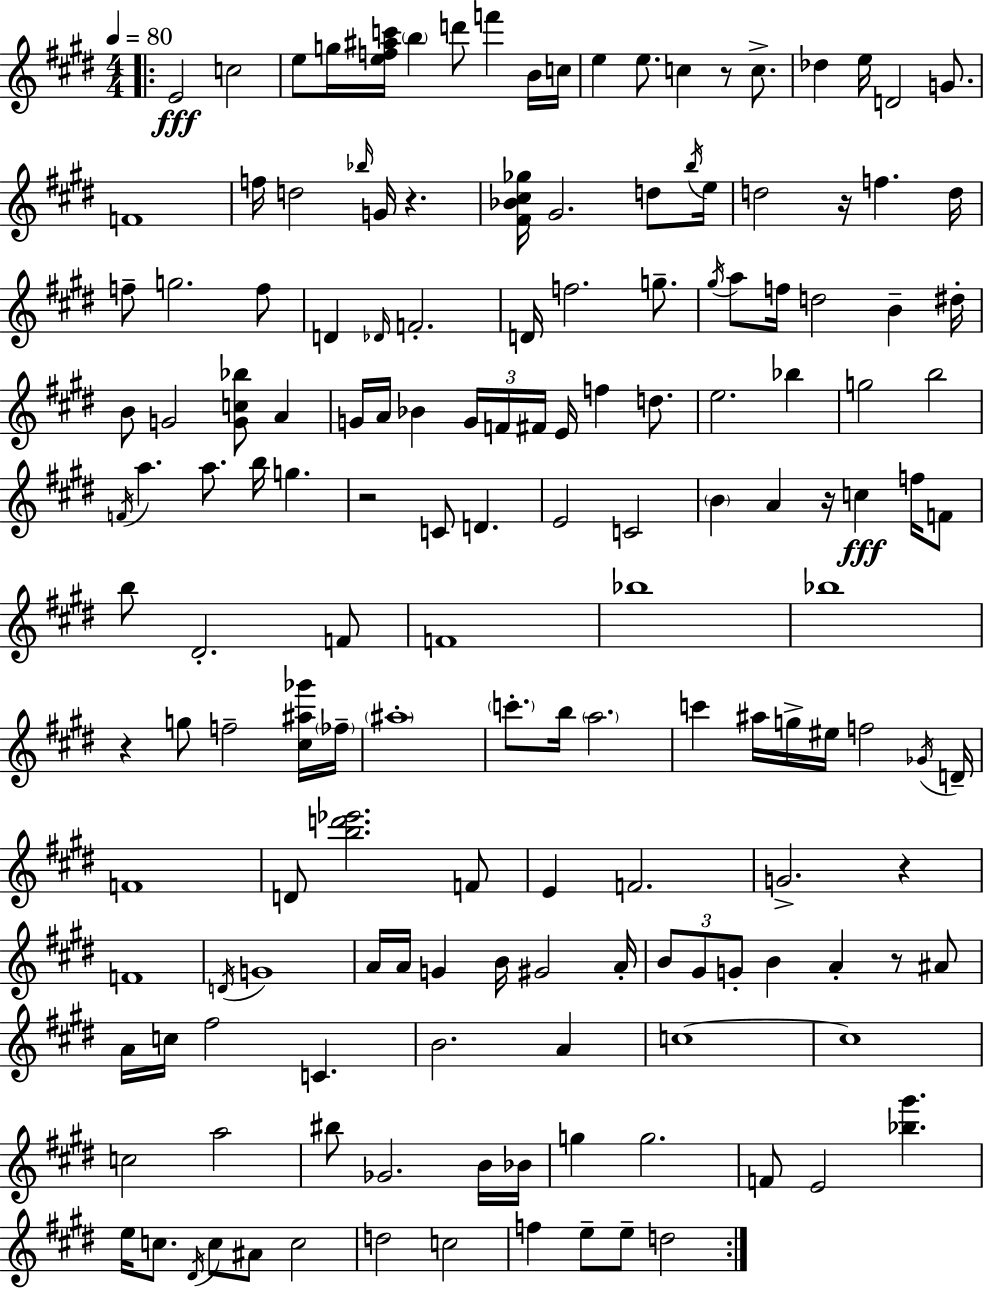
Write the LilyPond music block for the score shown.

{
  \clef treble
  \numericTimeSignature
  \time 4/4
  \key e \major
  \tempo 4 = 80
  \repeat volta 2 { \bar ".|:" e'2\fff c''2 | e''8 g''16 <e'' f'' ais'' c'''>16 \parenthesize b''4 d'''8 f'''4 b'16 c''16 | e''4 e''8. c''4 r8 c''8.-> | des''4 e''16 d'2 g'8. | \break f'1 | f''16 d''2 \grace { bes''16 } g'16 r4. | <fis' bes' cis'' ges''>16 gis'2. d''8 \acciaccatura { b''16 } e''16 | d''2 r16 f''4. d''16 | \break f''8-- g''2. f''8 | d'4 \grace { des'16 } f'2.-. | d'16 f''2. g''8.-- | \acciaccatura { gis''16 } a''8 f''16 d''2 b'4-- dis''16-. | \break b'8 g'2 <g' c'' bes''>8 a'4 | g'16 a'16 bes'4 \tuplet 3/2 { g'16 f'16 fis'16 } e'16 f''4 d''8. | e''2. bes''4 | g''2 b''2 | \break \acciaccatura { f'16 } a''4. a''8. b''16 g''4. | r2 c'8 d'4. | e'2 c'2 | \parenthesize b'4 a'4 r16 c''4\fff f''16 f'8 | \break b''8 dis'2.-. f'8 | f'1 | bes''1 | bes''1 | \break r4 g''8 f''2-- <cis'' ais'' ges'''>16 \parenthesize fes''16-- | \parenthesize ais''1-. | \parenthesize c'''8.-. b''16 \parenthesize a''2. | c'''4 ais''16 g''16-> eis''16 f''2 \acciaccatura { ges'16 } d'16-- | \break f'1 | d'8 <b'' d''' ees'''>2. f'8 | e'4 f'2. | g'2.-> r4 | \break f'1 | \acciaccatura { d'16 } g'1 | a'16 a'16 g'4 b'16 gis'2 a'16-. | \tuplet 3/2 { b'8 gis'8 g'8-. } b'4 a'4-. r8 ais'8 | \break a'16 c''16 fis''2 c'4. | b'2. a'4 | c''1~ | c''1 | \break c''2 a''2 | bis''8 ges'2. b'16 bes'16 | g''4 g''2. | f'8 e'2 <bes'' gis'''>4. | \break e''16 c''8. \acciaccatura { dis'16 } c''8 ais'8 c''2 | d''2 c''2 | f''4 e''8-- e''8-- d''2 | }
}